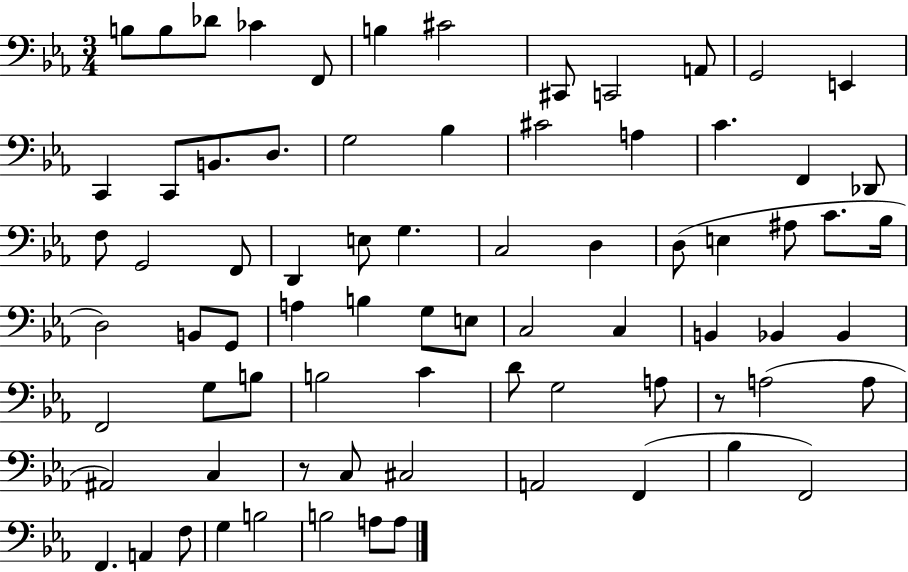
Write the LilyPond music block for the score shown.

{
  \clef bass
  \numericTimeSignature
  \time 3/4
  \key ees \major
  b8 b8 des'8 ces'4 f,8 | b4 cis'2 | cis,8 c,2 a,8 | g,2 e,4 | \break c,4 c,8 b,8. d8. | g2 bes4 | cis'2 a4 | c'4. f,4 des,8 | \break f8 g,2 f,8 | d,4 e8 g4. | c2 d4 | d8( e4 ais8 c'8. bes16 | \break d2) b,8 g,8 | a4 b4 g8 e8 | c2 c4 | b,4 bes,4 bes,4 | \break f,2 g8 b8 | b2 c'4 | d'8 g2 a8 | r8 a2( a8 | \break ais,2) c4 | r8 c8 cis2 | a,2 f,4( | bes4 f,2) | \break f,4. a,4 f8 | g4 b2 | b2 a8 a8 | \bar "|."
}